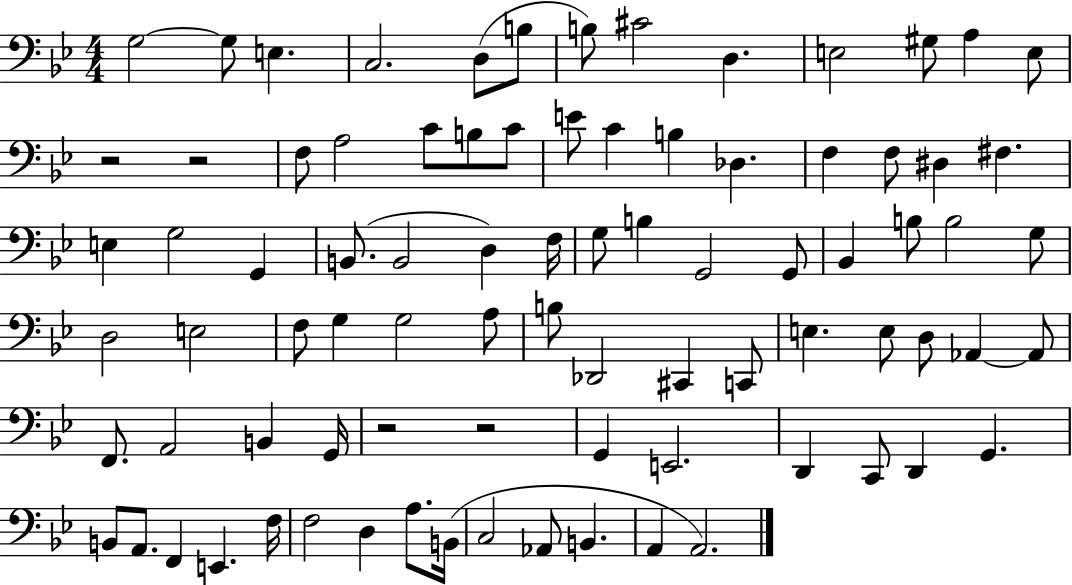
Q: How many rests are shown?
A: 4